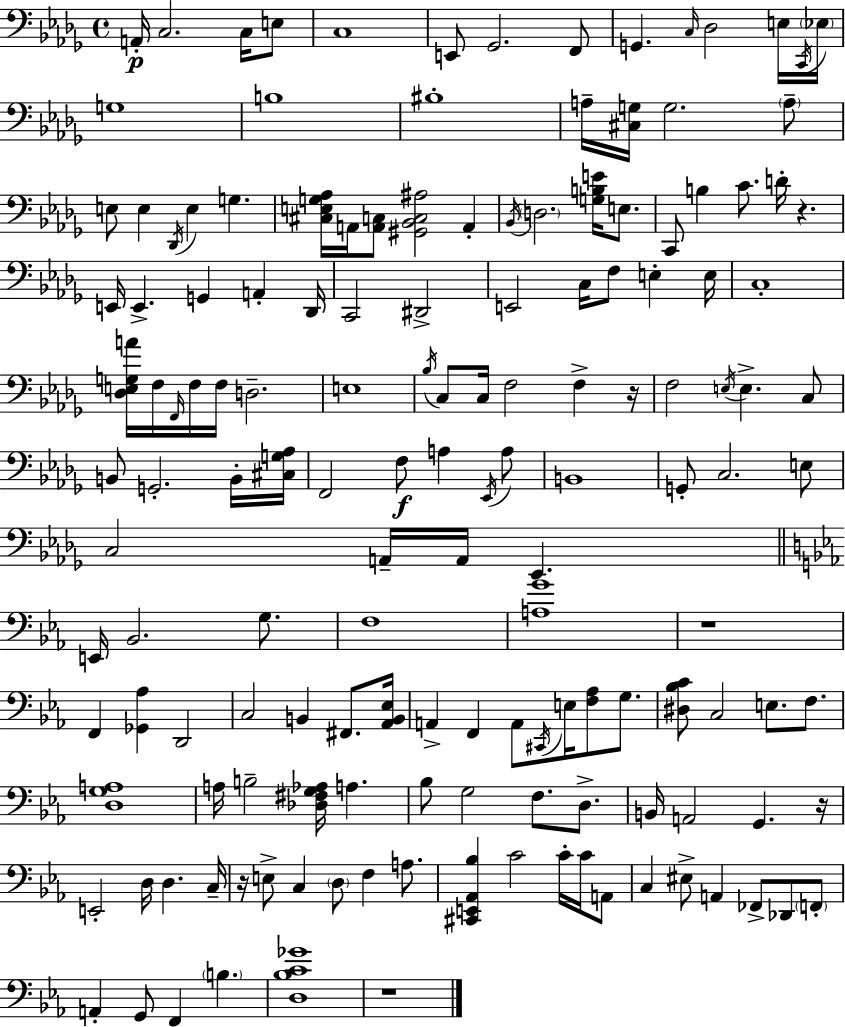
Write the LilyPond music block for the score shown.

{
  \clef bass
  \time 4/4
  \defaultTimeSignature
  \key bes \minor
  a,16-.\p c2. c16 e8 | c1 | e,8 ges,2. f,8 | g,4. \grace { c16 } des2 e16 \acciaccatura { c,16 } \parenthesize ees16 | \break g1 | b1 | bis1-. | a16-- <cis g>16 g2. \parenthesize a8-- | \break e8 e4 \acciaccatura { des,16 } e4 g4. | <cis e g aes>16 a,16 <a, c>8 <gis, bes, c ais>2 a,4-. | \acciaccatura { bes,16 } \parenthesize d2. <g b e'>16 e8. | c,8 b4 c'8. d'16-. r4. | \break e,16 e,4.-> g,4 a,4-. des,16 | c,2 dis,2-> | e,2 c16 f8 e4-. e16 | c1-. | \break <des e g a'>16 f16 \grace { f,16 } f16 f16 d2.-- | e1 | \acciaccatura { bes16 } c8 c16 f2 f4-> r16 | f2 \acciaccatura { e16 } e4.-> c8 | \break b,8 g,2.-. b,16-. <cis g aes>16 | f,2 f8\f a4 \acciaccatura { ees,16 } a8 | b,1 | g,8-. c2. e8 | \break c2 a,16-- a,16 ees,4. | \bar "||" \break \key c \minor e,16 bes,2. g8. | f1 | <a g'>1 | r1 | \break f,4 <ges, aes>4 d,2 | c2 b,4 fis,8. <aes, b, ees>16 | a,4-> f,4 a,8 \acciaccatura { cis,16 } e16 <f aes>8 g8. | <dis bes c'>8 c2 e8. f8. | \break <d g a>1 | a16 b2-- <des fis g aes>16 a4. | bes8 g2 f8. d8.-> | b,16 a,2 g,4. r16 | \break e,2-. d16 d4. c16-- | r16 e8-> c4 \parenthesize d8 f4 a8. | <cis, e, aes, bes>4 c'2 c'16-. c'16 a,8 | c4 eis8-> a,4 fes,8-> des,8 \parenthesize f,8-. | \break a,4-. g,8 f,4 \parenthesize b4. | <d bes c' ges'>1 | r1 | \bar "|."
}